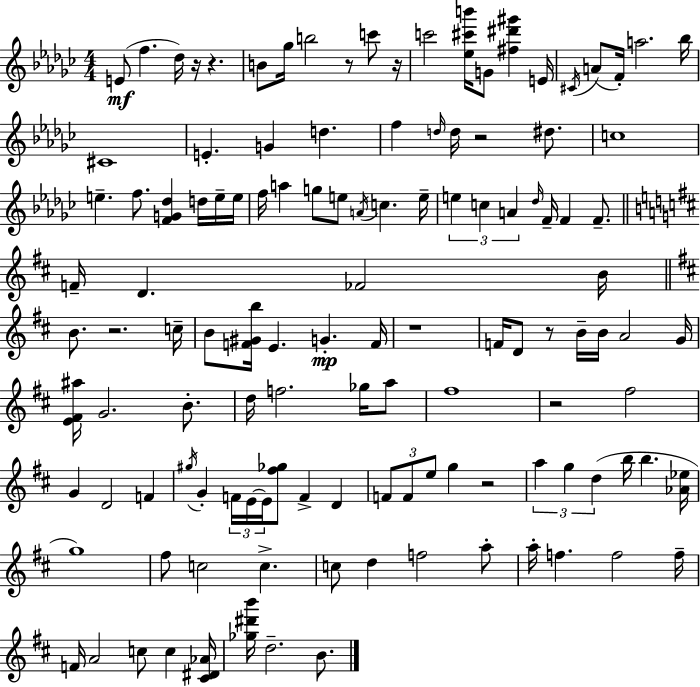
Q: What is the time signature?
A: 4/4